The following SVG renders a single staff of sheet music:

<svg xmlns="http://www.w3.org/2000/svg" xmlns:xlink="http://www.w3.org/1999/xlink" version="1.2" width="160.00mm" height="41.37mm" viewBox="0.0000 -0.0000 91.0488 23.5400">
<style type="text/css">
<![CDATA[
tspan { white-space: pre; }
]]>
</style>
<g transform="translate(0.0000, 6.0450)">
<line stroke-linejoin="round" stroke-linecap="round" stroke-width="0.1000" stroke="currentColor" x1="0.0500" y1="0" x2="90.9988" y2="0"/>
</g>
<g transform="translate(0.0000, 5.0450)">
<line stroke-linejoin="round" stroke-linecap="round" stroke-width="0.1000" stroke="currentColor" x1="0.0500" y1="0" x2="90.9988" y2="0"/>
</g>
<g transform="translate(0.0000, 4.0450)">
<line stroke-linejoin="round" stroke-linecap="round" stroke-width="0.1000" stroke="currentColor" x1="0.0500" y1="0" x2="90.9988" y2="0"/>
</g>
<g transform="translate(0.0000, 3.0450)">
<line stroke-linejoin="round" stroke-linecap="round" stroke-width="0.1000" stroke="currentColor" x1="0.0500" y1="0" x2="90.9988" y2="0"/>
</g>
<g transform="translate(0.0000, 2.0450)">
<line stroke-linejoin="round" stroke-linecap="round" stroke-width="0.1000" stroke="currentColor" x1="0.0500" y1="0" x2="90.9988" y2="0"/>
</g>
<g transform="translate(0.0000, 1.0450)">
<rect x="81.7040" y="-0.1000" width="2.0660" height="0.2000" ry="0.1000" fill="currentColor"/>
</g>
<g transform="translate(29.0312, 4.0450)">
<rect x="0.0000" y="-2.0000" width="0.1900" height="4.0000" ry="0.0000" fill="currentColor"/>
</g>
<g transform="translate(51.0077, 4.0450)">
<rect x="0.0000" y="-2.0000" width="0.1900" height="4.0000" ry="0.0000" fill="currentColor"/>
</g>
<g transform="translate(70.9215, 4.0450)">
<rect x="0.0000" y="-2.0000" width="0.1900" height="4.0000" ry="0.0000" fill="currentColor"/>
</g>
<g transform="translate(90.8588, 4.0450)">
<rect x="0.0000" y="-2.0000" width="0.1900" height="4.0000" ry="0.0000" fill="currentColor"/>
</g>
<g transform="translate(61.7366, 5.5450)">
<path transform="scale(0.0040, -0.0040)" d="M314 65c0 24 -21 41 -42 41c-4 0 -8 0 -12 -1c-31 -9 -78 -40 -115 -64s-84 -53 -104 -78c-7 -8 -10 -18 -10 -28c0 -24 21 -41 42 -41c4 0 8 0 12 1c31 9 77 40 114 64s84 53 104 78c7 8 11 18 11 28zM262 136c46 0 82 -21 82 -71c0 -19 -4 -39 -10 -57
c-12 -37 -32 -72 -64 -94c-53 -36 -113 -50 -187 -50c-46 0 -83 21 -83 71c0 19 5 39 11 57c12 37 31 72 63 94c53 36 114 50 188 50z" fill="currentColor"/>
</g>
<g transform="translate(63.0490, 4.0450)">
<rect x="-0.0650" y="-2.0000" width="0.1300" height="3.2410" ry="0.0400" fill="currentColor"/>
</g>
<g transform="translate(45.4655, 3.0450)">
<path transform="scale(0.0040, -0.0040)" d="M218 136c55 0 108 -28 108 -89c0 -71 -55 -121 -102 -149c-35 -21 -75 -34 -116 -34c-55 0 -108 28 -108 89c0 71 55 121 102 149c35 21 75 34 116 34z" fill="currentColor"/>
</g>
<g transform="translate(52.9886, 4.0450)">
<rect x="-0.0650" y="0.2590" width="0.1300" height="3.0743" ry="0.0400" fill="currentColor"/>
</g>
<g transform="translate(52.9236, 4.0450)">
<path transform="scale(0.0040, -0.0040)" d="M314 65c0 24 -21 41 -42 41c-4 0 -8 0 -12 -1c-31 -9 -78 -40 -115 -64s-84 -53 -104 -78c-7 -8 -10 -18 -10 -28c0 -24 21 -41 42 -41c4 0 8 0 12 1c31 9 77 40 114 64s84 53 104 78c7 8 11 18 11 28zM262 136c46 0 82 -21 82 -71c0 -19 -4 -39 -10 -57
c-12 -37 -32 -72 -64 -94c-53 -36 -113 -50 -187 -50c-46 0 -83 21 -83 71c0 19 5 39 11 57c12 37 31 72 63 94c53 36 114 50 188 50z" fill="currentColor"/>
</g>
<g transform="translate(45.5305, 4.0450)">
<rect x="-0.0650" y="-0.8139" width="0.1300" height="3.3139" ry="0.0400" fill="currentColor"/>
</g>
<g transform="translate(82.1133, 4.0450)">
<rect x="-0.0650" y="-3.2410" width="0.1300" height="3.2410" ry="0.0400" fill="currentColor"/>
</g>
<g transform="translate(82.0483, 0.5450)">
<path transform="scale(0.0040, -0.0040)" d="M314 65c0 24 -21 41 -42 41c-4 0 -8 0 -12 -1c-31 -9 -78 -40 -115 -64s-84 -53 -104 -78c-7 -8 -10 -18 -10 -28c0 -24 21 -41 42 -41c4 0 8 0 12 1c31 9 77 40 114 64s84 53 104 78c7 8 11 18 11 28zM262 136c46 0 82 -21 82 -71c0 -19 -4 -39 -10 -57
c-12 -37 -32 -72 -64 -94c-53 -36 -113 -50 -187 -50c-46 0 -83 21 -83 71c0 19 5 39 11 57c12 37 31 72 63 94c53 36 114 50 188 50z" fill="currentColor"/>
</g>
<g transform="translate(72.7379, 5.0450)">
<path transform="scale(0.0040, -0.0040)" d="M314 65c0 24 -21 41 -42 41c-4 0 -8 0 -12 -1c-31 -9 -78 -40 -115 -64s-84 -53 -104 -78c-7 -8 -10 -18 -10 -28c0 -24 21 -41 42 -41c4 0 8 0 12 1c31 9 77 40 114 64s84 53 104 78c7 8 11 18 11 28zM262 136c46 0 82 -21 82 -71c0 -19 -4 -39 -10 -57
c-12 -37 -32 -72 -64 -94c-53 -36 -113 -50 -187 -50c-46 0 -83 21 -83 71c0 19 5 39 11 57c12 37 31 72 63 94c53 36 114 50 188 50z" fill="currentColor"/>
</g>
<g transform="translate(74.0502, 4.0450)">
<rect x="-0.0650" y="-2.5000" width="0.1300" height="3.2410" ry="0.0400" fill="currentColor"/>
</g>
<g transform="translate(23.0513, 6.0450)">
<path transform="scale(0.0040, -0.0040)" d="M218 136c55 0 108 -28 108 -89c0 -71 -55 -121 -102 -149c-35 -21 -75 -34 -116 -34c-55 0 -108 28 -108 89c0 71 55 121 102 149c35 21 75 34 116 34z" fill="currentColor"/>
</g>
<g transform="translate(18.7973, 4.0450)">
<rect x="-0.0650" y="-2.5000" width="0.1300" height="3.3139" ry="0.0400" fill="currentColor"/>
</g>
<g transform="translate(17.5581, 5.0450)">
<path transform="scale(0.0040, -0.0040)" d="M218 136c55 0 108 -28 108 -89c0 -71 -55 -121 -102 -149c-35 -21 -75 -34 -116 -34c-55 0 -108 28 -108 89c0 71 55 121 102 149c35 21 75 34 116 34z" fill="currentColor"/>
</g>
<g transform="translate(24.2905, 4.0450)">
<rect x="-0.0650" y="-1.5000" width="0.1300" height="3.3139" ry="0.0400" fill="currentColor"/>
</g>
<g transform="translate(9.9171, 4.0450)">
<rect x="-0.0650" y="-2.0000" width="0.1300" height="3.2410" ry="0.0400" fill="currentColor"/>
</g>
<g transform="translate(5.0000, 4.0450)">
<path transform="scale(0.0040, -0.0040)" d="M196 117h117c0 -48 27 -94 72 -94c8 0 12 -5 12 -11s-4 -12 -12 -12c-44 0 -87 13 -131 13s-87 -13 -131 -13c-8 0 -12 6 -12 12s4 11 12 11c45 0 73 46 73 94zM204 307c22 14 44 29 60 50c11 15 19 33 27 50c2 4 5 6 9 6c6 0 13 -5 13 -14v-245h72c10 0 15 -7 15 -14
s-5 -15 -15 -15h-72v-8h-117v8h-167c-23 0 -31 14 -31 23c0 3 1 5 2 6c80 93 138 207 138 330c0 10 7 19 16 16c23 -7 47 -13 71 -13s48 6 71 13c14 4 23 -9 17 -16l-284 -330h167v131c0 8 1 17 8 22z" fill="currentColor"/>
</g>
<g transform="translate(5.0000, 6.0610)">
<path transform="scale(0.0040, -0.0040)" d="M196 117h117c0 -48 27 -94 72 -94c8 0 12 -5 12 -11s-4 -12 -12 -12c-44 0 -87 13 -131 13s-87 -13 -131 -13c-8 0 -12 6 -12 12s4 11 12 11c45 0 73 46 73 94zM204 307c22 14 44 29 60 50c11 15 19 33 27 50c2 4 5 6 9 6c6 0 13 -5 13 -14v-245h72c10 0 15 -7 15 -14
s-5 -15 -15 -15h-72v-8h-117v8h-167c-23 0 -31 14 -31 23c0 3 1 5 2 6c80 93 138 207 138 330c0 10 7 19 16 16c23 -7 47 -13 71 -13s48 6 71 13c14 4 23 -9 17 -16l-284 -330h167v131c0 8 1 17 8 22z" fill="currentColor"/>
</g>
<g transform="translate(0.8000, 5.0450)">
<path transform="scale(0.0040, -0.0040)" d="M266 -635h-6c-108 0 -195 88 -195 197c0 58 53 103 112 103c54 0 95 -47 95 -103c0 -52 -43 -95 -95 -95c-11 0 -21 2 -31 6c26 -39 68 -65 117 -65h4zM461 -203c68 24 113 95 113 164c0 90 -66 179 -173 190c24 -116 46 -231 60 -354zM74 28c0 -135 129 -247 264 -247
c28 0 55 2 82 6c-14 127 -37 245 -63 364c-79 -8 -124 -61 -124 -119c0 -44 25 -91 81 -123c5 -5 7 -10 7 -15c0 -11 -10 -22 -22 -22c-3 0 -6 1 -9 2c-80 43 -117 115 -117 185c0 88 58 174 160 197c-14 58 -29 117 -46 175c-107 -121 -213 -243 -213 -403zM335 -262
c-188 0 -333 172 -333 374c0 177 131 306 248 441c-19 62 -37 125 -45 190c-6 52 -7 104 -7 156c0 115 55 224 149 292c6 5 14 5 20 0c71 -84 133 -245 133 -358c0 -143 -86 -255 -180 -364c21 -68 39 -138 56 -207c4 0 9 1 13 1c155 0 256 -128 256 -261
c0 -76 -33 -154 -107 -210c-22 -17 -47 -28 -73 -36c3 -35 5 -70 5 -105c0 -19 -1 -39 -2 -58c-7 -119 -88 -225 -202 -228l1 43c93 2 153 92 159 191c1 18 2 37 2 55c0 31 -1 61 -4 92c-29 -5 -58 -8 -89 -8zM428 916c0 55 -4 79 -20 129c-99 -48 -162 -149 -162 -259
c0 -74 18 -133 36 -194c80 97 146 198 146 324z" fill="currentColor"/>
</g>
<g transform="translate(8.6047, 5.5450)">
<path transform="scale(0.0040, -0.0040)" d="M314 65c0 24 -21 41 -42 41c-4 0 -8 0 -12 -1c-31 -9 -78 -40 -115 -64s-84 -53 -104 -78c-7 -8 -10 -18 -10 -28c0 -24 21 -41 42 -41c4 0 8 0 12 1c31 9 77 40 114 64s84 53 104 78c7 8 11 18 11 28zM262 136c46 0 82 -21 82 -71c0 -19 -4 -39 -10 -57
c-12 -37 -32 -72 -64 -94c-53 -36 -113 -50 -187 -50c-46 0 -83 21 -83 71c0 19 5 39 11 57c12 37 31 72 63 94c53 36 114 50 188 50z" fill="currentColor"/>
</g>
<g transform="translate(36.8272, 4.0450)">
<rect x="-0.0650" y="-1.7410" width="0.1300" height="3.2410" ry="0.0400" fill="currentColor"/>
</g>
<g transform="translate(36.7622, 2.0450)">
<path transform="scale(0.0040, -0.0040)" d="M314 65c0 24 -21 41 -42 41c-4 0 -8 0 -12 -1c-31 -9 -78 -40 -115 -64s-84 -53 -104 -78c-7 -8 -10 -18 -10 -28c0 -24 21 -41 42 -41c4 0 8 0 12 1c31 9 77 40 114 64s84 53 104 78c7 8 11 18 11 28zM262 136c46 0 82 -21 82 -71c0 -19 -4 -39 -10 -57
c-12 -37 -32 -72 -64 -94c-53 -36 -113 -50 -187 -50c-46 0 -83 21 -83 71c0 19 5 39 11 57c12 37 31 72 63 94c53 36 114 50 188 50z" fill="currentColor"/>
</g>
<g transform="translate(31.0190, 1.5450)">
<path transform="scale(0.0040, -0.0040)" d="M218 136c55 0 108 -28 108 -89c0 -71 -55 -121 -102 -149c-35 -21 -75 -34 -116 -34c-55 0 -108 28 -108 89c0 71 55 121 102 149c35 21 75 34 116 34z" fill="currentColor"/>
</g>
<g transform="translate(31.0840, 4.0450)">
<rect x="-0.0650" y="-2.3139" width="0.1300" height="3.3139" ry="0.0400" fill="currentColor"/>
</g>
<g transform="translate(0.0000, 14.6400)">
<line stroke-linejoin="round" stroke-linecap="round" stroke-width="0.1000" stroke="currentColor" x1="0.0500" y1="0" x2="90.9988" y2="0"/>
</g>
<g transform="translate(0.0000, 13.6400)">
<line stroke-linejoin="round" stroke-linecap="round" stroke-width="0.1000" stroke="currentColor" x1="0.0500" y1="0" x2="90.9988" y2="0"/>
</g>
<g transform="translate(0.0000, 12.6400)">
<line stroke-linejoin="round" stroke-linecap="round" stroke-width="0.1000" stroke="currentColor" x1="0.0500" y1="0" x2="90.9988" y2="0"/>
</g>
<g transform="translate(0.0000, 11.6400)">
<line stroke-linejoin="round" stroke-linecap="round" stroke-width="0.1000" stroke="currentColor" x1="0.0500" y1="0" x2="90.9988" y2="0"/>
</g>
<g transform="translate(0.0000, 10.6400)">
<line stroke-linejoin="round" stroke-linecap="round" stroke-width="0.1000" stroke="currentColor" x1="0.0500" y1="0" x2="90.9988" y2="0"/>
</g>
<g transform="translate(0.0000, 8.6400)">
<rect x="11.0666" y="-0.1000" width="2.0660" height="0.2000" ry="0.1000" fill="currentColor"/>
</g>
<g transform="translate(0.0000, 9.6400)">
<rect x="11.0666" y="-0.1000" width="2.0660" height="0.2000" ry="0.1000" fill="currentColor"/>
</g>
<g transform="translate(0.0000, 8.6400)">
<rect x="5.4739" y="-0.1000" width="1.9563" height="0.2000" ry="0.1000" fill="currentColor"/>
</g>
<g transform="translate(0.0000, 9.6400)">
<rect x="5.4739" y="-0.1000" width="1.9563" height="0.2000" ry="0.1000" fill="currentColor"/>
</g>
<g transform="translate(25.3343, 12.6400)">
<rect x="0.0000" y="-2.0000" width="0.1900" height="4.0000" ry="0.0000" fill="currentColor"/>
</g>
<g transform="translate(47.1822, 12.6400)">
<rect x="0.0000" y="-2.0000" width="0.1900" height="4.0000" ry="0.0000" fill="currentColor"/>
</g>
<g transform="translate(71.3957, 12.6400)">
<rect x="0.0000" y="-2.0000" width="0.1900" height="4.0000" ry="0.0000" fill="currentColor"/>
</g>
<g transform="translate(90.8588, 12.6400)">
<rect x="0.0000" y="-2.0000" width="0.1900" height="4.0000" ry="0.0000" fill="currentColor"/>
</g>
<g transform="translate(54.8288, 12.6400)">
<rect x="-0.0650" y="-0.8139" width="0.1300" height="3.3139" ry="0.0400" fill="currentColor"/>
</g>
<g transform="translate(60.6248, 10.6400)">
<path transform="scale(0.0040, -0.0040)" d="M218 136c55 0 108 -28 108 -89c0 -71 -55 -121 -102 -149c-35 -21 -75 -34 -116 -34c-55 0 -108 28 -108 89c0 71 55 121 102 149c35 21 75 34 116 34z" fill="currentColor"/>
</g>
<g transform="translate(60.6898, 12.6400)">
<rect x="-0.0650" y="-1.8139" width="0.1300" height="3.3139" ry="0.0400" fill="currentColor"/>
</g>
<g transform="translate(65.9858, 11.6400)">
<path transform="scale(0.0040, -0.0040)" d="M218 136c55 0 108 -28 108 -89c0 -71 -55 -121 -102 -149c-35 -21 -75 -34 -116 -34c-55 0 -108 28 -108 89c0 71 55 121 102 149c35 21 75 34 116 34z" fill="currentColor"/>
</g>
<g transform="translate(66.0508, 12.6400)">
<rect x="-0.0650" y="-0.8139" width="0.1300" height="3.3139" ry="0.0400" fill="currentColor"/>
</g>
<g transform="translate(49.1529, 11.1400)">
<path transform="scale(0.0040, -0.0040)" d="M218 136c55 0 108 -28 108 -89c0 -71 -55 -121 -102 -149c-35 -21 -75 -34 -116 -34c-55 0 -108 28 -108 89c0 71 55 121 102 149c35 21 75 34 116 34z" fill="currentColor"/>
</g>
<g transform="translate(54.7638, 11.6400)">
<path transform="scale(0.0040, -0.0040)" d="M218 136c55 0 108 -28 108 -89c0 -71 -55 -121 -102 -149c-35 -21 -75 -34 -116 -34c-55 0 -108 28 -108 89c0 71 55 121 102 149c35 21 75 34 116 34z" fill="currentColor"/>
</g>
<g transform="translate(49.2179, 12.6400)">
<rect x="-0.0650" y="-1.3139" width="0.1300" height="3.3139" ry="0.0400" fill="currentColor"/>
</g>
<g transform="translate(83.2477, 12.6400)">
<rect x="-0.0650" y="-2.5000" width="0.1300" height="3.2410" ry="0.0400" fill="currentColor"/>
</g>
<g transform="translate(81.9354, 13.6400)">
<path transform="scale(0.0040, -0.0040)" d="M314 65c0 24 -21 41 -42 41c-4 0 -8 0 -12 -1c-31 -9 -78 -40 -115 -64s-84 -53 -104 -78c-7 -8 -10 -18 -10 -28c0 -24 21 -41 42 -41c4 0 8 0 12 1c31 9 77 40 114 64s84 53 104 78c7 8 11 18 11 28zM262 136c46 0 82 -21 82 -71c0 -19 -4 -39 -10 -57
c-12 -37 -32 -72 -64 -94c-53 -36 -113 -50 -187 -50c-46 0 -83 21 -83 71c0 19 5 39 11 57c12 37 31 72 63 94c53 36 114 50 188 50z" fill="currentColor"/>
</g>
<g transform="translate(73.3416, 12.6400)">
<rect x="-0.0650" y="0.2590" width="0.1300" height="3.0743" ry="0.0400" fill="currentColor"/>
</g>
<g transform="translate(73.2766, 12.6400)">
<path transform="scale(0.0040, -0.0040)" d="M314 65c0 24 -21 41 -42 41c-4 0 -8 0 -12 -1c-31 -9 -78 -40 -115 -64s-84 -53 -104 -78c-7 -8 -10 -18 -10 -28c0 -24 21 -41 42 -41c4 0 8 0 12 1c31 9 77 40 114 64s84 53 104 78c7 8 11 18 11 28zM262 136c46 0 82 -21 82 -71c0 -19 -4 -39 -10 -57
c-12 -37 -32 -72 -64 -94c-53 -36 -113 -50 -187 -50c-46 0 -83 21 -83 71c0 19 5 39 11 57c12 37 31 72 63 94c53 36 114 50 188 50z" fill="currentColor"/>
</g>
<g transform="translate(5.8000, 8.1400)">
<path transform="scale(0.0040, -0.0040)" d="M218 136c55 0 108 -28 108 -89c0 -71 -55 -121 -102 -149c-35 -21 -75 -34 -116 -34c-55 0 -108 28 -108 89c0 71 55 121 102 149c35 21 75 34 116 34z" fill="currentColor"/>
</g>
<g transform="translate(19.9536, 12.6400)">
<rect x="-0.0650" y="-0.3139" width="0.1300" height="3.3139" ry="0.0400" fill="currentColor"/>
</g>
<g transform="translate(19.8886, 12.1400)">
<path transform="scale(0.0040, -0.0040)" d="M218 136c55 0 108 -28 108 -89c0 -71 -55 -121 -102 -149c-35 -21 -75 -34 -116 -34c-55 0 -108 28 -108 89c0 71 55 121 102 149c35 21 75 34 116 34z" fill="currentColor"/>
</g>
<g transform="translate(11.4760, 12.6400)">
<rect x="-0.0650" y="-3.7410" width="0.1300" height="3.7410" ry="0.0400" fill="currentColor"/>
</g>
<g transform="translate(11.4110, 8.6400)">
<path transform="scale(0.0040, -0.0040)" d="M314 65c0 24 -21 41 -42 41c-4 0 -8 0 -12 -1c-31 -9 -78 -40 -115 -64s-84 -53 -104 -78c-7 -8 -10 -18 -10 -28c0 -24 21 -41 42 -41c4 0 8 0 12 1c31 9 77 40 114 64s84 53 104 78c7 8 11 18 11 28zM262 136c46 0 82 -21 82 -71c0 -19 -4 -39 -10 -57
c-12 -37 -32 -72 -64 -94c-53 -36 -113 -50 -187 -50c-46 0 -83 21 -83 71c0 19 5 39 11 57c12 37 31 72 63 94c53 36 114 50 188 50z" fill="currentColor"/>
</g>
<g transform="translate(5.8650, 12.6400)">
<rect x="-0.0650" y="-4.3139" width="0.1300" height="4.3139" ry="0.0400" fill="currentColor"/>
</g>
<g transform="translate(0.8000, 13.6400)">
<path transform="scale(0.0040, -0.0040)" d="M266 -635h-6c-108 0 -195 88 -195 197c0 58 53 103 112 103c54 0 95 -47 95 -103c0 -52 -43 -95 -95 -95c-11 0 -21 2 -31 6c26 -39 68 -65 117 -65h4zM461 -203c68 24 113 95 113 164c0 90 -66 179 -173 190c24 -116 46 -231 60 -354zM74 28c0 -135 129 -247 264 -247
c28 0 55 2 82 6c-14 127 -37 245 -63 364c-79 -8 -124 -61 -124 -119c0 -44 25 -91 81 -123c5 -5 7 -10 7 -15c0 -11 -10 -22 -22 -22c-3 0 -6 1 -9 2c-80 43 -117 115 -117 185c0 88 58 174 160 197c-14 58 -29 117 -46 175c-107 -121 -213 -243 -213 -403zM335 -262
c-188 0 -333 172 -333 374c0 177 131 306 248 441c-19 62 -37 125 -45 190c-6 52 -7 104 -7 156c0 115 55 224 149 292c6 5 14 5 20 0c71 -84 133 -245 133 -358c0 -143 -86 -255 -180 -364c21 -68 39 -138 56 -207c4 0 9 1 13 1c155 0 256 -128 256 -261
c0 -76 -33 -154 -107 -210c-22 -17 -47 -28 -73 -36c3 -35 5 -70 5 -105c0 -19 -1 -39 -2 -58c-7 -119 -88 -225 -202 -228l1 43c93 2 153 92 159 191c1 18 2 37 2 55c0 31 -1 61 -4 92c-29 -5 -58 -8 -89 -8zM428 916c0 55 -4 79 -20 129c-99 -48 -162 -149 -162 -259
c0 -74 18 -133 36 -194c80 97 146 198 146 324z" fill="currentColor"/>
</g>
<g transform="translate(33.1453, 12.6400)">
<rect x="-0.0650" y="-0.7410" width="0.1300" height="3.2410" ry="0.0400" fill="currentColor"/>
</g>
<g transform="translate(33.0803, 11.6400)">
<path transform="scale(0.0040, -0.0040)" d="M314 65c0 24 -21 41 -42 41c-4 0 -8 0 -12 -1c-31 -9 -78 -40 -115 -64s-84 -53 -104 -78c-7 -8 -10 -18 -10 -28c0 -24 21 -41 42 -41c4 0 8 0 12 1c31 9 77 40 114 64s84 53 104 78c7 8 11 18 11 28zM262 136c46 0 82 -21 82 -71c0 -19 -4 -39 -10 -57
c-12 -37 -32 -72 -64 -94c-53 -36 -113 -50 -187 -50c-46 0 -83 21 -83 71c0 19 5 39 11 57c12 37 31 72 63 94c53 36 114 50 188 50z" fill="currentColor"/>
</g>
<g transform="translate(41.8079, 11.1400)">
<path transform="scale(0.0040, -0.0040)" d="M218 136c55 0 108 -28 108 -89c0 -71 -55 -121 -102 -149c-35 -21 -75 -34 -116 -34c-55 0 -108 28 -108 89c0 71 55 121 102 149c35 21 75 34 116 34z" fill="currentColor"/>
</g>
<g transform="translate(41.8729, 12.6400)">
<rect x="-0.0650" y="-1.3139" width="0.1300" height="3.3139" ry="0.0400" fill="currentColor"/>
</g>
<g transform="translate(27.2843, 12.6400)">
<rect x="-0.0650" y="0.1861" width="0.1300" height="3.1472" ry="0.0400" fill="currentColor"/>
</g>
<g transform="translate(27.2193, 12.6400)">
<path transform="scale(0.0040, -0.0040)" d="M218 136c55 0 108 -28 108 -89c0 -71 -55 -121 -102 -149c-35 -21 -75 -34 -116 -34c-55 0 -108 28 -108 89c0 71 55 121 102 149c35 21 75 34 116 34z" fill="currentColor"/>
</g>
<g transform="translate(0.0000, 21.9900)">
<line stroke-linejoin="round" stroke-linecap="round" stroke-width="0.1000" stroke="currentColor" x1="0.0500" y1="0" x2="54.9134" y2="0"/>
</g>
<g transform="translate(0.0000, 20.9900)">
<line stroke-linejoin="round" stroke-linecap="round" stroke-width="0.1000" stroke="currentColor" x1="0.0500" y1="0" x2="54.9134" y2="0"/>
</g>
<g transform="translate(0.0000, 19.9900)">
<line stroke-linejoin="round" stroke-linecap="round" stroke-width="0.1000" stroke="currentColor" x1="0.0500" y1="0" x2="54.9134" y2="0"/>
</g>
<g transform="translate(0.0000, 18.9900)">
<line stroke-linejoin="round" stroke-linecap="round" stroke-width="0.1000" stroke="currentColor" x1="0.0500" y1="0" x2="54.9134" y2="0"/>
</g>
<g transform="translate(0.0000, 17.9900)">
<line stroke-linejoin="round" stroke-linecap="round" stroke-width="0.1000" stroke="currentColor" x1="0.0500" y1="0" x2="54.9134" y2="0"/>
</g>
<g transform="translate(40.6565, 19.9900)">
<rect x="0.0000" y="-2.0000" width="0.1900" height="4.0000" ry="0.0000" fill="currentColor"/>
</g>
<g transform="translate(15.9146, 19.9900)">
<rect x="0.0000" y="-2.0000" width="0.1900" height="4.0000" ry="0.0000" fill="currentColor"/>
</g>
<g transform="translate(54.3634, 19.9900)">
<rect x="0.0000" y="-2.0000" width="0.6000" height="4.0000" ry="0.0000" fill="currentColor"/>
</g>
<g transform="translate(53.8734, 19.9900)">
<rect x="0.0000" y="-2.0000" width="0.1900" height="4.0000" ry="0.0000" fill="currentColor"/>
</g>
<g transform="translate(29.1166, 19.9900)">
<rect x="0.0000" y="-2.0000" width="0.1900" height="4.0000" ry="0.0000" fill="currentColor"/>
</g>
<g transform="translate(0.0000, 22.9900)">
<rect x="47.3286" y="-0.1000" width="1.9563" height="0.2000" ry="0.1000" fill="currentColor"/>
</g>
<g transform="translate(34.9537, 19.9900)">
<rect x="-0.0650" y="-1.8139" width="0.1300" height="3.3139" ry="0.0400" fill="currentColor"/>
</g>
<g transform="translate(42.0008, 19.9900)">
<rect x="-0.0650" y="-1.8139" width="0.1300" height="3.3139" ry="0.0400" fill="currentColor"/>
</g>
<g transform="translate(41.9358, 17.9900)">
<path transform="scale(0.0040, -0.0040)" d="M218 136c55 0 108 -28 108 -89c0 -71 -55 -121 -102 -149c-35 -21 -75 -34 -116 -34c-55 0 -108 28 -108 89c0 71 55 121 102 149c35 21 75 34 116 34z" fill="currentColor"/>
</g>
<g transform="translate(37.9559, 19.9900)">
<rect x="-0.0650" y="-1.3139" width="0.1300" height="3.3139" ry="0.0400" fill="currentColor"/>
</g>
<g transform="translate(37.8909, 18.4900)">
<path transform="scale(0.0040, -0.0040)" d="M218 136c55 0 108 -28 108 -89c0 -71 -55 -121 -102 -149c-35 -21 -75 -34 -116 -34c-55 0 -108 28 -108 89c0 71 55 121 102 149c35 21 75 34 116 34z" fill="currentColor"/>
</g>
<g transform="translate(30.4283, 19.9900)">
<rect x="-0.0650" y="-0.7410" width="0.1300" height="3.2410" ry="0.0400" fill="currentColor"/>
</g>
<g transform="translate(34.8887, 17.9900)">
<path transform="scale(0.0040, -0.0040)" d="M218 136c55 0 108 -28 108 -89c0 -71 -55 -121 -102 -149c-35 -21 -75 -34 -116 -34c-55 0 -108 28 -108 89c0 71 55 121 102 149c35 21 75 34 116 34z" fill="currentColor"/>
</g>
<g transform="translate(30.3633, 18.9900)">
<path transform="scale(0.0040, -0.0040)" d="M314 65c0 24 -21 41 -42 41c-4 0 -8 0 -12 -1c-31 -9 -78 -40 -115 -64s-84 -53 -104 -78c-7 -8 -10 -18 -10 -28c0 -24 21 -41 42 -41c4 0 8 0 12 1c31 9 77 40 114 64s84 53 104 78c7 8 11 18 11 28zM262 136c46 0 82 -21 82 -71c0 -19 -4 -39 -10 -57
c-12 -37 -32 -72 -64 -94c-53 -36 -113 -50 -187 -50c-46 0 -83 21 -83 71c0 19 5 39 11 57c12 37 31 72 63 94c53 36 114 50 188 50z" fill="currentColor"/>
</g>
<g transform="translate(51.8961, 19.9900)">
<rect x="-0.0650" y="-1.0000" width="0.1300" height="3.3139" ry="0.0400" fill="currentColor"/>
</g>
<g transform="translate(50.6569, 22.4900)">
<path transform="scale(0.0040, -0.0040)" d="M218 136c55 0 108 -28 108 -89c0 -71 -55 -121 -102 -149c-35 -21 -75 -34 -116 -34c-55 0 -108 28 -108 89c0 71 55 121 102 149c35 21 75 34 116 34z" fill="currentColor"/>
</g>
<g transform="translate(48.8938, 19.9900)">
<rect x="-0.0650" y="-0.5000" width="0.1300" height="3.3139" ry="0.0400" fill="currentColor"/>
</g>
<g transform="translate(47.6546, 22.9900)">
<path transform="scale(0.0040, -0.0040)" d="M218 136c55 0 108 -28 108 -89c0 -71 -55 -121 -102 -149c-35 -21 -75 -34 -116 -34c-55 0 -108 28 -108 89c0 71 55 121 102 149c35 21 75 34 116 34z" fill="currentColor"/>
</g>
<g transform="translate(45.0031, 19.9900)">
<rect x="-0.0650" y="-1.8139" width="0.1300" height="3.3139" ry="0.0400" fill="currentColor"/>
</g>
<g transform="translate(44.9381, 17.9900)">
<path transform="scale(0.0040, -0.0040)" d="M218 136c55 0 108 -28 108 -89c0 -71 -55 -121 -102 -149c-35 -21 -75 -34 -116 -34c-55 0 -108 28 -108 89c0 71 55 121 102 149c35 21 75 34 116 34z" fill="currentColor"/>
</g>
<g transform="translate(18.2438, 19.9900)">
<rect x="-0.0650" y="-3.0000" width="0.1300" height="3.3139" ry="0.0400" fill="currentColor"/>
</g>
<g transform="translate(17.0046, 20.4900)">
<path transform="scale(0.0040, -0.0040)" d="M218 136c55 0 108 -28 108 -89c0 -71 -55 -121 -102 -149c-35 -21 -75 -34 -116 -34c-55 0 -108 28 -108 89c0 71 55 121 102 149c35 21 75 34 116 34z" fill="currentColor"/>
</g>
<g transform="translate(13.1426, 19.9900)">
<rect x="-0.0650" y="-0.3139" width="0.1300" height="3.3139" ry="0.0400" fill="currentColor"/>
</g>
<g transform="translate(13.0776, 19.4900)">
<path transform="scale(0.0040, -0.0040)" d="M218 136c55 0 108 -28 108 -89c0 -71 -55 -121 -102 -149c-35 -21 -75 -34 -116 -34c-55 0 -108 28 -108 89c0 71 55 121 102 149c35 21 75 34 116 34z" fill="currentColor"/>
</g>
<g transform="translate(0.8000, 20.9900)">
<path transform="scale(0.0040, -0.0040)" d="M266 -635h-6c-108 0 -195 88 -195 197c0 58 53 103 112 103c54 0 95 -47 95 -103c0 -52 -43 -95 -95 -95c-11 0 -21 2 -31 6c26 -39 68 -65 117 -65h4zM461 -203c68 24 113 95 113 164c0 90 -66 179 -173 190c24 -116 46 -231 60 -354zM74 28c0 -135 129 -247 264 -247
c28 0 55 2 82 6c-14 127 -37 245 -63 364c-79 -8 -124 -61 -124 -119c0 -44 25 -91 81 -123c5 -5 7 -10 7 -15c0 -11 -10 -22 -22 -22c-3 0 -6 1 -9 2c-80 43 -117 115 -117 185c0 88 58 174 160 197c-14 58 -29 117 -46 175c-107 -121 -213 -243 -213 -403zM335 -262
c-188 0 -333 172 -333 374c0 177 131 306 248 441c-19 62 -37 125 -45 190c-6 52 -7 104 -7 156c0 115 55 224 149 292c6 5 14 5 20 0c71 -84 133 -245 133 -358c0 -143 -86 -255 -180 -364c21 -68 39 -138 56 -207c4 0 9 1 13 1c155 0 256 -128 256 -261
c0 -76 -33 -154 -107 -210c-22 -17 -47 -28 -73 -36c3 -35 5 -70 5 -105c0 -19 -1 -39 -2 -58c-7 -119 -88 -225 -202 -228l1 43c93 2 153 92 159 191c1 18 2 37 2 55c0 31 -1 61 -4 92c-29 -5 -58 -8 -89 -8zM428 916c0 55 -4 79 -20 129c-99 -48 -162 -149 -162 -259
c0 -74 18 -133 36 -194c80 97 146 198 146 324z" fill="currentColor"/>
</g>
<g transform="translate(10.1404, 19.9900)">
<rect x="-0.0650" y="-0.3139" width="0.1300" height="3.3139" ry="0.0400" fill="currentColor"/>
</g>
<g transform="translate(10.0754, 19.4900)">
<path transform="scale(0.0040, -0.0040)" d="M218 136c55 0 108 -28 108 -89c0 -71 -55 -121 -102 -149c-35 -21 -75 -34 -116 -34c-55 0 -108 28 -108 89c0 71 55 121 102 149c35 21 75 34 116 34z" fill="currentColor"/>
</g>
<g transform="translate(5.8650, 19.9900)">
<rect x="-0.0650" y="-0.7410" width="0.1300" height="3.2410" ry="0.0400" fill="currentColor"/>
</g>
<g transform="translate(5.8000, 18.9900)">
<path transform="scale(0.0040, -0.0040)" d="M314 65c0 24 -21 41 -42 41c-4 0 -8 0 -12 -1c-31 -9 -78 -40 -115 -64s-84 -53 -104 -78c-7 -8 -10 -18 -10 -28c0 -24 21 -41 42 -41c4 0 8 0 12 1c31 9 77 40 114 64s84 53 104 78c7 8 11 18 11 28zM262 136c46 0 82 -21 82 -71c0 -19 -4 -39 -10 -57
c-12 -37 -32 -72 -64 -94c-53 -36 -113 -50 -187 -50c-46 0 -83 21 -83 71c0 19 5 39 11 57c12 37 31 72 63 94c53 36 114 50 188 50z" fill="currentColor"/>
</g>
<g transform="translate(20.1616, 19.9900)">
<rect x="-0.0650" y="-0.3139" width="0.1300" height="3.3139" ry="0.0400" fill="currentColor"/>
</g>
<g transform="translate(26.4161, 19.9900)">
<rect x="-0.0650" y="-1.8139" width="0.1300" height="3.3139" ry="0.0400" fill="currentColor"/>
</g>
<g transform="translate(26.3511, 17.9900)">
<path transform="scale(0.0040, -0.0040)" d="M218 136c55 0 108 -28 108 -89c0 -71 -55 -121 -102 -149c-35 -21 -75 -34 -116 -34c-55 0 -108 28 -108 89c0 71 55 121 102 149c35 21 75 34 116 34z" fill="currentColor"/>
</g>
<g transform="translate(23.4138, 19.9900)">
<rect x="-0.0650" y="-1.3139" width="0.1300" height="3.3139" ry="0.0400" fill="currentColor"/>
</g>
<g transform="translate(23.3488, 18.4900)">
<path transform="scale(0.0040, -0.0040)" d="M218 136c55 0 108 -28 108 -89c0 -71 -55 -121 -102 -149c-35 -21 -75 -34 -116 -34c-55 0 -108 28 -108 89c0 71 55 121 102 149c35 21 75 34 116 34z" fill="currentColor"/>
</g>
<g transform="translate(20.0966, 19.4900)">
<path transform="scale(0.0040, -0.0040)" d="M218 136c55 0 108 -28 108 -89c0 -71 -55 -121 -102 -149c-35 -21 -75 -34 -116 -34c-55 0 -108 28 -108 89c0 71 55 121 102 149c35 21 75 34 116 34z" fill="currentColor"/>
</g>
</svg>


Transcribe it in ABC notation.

X:1
T:
M:4/4
L:1/8
K:C
F4 G2 E2 | g2 f4 d2 | B4 F4 | G4 b4 |
d'2 c'4 c2 | B2 d4 e2 | e2 d2 f2 d2 | B4 G4 |
d4 c2 c2 | A2 c2 e2 f2 | d4 f2 e2 | f2 f2 C2 D2 |]